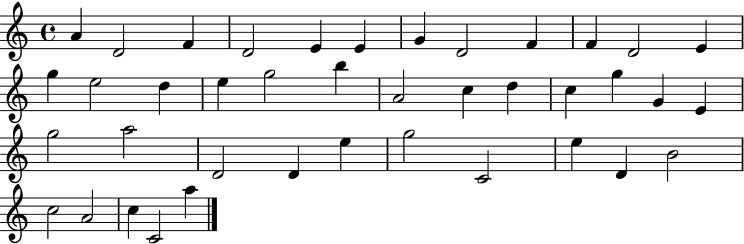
X:1
T:
M:C
L:1/8
K:C
A2 D4 F2 | D4 E2 E2 | G2 D4 F2 | F2 D4 E2 |
g2 e4 d2 | e2 g4 b2 | A4 c2 d2 | c2 g2 G2 E2 |
g4 a4 | D4 D2 e2 | g4 C4 | e2 D2 B4 |
c4 A4 | c2 C4 a2 |]